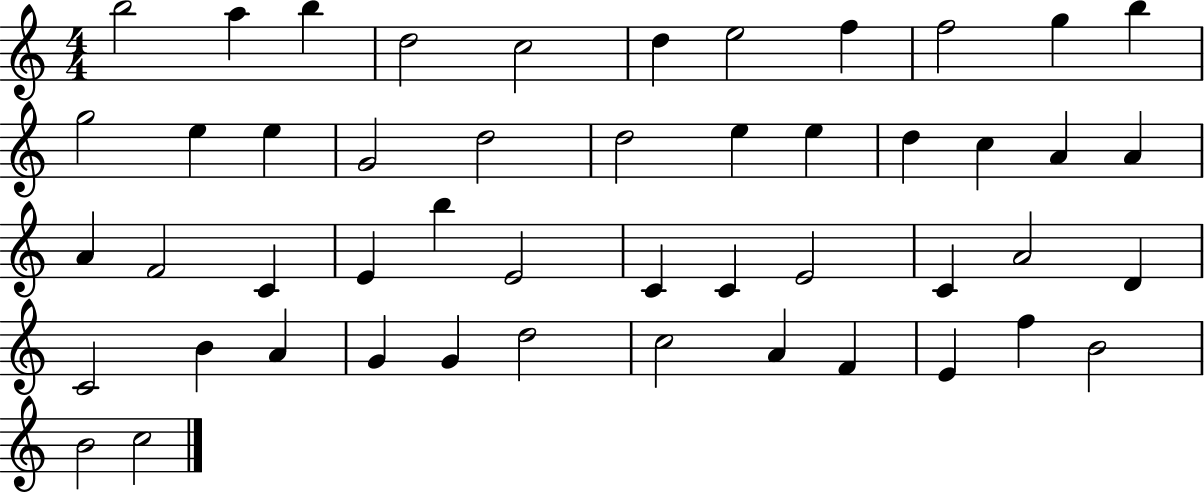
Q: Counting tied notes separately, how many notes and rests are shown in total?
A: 49